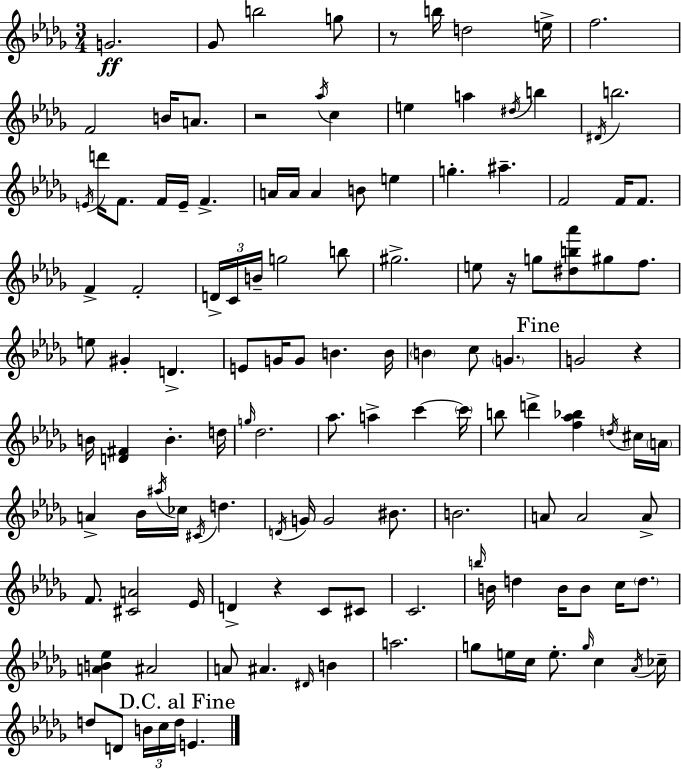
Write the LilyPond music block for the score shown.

{
  \clef treble
  \numericTimeSignature
  \time 3/4
  \key bes \minor
  g'2.\ff | ges'8 b''2 g''8 | r8 b''16 d''2 e''16-> | f''2. | \break f'2 b'16 a'8. | r2 \acciaccatura { aes''16 } c''4 | e''4 a''4 \acciaccatura { dis''16 } b''4 | \acciaccatura { dis'16 } b''2. | \break \acciaccatura { e'16 } d'''16 f'8. f'16 e'16-- f'4.-> | a'16 a'16 a'4 b'8 e''4 | g''4.-. ais''4.-- | f'2 f'16 f'8. | \break f'4-> f'2-. | \tuplet 3/2 { d'16-> c'16 b'16-- } g''2 b''8 | gis''2.-> | e''8 r16 g''8 <dis'' b'' aes'''>8 gis''8 f''8. | \break e''8 gis'4-. d'4.-> | e'8 g'16 g'8 b'4. b'16 | \parenthesize b'4 c''8 \parenthesize g'4. | \once \override Score.RehearsalMark.break-visibility = #begin-of-line-invisible \once \override Score.RehearsalMark.self-alignment-X = #RIGHT \mark "Fine" g'2 r4 | \break b'16 <d' fis'>4 b'4.-. d''16 | \grace { g''16 } des''2. | aes''8. a''4-> c'''4~ \parenthesize c'''16 | b''8 d'''4-> <f'' aes'' bes''>4 \acciaccatura { d''16 } cis''16 \parenthesize a'16 | \break a'4-> bes'16 \acciaccatura { ais''16 } ces''16 \acciaccatura { cis'16 } d''4. | \acciaccatura { d'16 } g'16 g'2 bis'8. | b'2. | a'8 a'2 a'8-> | \break f'8. <cis' a'>2 ees'16 | d'4-> r4 c'8 cis'8 | c'2. | \grace { b''16 } b'16 d''4 b'16 b'8 c''16 \parenthesize d''8. | \break <a' b' ees''>4 ais'2 | a'8 ais'4. \grace { dis'16 } b'4 | a''2. | g''8 e''16 c''16 e''8.-. \grace { g''16 } c''4 \acciaccatura { aes'16 } ces''16-- | \break d''8 d'8 \tuplet 3/2 { b'16 c''16 d''16 } e'4. | \once \override Score.RehearsalMark.break-visibility = #begin-of-line-invisible \once \override Score.RehearsalMark.self-alignment-X = #RIGHT \mark "D.C. al Fine" \bar "|."
}